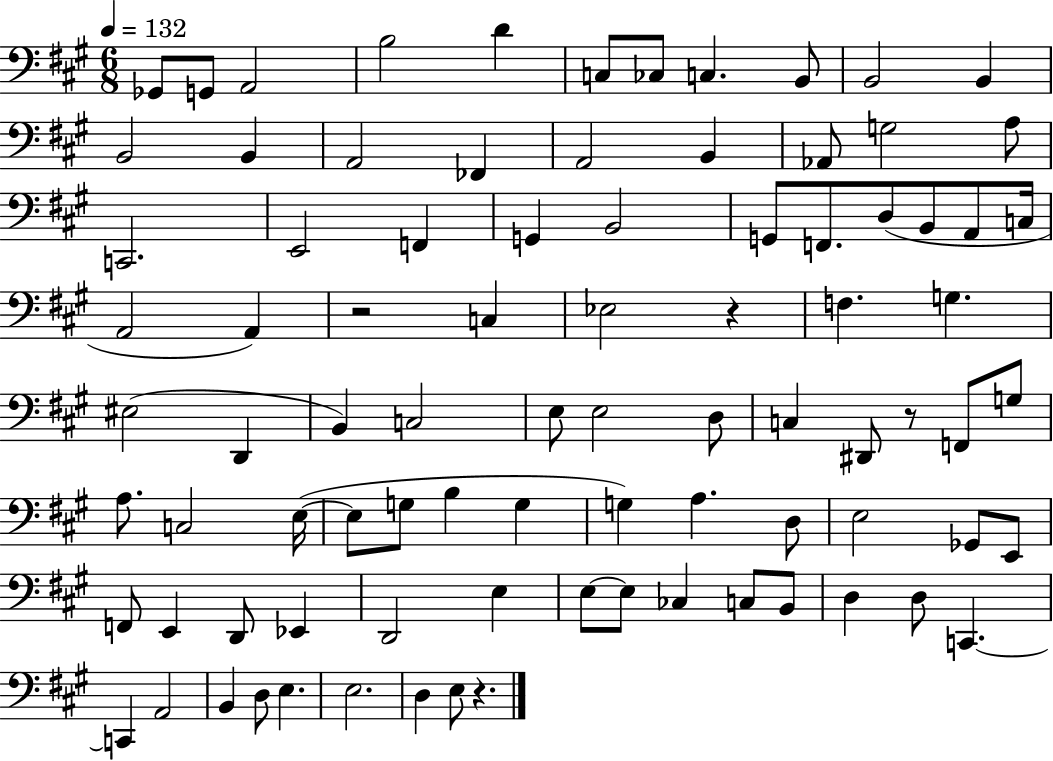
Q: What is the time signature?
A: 6/8